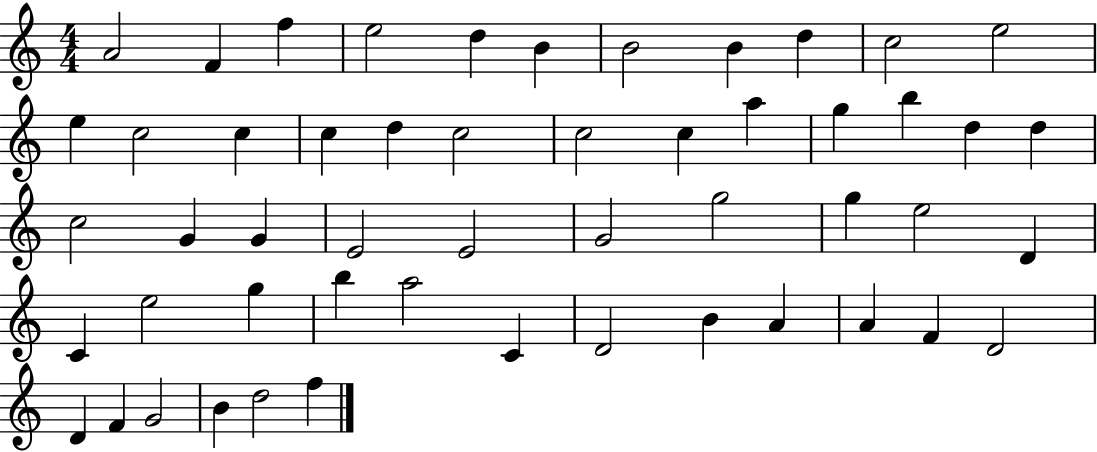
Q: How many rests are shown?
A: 0